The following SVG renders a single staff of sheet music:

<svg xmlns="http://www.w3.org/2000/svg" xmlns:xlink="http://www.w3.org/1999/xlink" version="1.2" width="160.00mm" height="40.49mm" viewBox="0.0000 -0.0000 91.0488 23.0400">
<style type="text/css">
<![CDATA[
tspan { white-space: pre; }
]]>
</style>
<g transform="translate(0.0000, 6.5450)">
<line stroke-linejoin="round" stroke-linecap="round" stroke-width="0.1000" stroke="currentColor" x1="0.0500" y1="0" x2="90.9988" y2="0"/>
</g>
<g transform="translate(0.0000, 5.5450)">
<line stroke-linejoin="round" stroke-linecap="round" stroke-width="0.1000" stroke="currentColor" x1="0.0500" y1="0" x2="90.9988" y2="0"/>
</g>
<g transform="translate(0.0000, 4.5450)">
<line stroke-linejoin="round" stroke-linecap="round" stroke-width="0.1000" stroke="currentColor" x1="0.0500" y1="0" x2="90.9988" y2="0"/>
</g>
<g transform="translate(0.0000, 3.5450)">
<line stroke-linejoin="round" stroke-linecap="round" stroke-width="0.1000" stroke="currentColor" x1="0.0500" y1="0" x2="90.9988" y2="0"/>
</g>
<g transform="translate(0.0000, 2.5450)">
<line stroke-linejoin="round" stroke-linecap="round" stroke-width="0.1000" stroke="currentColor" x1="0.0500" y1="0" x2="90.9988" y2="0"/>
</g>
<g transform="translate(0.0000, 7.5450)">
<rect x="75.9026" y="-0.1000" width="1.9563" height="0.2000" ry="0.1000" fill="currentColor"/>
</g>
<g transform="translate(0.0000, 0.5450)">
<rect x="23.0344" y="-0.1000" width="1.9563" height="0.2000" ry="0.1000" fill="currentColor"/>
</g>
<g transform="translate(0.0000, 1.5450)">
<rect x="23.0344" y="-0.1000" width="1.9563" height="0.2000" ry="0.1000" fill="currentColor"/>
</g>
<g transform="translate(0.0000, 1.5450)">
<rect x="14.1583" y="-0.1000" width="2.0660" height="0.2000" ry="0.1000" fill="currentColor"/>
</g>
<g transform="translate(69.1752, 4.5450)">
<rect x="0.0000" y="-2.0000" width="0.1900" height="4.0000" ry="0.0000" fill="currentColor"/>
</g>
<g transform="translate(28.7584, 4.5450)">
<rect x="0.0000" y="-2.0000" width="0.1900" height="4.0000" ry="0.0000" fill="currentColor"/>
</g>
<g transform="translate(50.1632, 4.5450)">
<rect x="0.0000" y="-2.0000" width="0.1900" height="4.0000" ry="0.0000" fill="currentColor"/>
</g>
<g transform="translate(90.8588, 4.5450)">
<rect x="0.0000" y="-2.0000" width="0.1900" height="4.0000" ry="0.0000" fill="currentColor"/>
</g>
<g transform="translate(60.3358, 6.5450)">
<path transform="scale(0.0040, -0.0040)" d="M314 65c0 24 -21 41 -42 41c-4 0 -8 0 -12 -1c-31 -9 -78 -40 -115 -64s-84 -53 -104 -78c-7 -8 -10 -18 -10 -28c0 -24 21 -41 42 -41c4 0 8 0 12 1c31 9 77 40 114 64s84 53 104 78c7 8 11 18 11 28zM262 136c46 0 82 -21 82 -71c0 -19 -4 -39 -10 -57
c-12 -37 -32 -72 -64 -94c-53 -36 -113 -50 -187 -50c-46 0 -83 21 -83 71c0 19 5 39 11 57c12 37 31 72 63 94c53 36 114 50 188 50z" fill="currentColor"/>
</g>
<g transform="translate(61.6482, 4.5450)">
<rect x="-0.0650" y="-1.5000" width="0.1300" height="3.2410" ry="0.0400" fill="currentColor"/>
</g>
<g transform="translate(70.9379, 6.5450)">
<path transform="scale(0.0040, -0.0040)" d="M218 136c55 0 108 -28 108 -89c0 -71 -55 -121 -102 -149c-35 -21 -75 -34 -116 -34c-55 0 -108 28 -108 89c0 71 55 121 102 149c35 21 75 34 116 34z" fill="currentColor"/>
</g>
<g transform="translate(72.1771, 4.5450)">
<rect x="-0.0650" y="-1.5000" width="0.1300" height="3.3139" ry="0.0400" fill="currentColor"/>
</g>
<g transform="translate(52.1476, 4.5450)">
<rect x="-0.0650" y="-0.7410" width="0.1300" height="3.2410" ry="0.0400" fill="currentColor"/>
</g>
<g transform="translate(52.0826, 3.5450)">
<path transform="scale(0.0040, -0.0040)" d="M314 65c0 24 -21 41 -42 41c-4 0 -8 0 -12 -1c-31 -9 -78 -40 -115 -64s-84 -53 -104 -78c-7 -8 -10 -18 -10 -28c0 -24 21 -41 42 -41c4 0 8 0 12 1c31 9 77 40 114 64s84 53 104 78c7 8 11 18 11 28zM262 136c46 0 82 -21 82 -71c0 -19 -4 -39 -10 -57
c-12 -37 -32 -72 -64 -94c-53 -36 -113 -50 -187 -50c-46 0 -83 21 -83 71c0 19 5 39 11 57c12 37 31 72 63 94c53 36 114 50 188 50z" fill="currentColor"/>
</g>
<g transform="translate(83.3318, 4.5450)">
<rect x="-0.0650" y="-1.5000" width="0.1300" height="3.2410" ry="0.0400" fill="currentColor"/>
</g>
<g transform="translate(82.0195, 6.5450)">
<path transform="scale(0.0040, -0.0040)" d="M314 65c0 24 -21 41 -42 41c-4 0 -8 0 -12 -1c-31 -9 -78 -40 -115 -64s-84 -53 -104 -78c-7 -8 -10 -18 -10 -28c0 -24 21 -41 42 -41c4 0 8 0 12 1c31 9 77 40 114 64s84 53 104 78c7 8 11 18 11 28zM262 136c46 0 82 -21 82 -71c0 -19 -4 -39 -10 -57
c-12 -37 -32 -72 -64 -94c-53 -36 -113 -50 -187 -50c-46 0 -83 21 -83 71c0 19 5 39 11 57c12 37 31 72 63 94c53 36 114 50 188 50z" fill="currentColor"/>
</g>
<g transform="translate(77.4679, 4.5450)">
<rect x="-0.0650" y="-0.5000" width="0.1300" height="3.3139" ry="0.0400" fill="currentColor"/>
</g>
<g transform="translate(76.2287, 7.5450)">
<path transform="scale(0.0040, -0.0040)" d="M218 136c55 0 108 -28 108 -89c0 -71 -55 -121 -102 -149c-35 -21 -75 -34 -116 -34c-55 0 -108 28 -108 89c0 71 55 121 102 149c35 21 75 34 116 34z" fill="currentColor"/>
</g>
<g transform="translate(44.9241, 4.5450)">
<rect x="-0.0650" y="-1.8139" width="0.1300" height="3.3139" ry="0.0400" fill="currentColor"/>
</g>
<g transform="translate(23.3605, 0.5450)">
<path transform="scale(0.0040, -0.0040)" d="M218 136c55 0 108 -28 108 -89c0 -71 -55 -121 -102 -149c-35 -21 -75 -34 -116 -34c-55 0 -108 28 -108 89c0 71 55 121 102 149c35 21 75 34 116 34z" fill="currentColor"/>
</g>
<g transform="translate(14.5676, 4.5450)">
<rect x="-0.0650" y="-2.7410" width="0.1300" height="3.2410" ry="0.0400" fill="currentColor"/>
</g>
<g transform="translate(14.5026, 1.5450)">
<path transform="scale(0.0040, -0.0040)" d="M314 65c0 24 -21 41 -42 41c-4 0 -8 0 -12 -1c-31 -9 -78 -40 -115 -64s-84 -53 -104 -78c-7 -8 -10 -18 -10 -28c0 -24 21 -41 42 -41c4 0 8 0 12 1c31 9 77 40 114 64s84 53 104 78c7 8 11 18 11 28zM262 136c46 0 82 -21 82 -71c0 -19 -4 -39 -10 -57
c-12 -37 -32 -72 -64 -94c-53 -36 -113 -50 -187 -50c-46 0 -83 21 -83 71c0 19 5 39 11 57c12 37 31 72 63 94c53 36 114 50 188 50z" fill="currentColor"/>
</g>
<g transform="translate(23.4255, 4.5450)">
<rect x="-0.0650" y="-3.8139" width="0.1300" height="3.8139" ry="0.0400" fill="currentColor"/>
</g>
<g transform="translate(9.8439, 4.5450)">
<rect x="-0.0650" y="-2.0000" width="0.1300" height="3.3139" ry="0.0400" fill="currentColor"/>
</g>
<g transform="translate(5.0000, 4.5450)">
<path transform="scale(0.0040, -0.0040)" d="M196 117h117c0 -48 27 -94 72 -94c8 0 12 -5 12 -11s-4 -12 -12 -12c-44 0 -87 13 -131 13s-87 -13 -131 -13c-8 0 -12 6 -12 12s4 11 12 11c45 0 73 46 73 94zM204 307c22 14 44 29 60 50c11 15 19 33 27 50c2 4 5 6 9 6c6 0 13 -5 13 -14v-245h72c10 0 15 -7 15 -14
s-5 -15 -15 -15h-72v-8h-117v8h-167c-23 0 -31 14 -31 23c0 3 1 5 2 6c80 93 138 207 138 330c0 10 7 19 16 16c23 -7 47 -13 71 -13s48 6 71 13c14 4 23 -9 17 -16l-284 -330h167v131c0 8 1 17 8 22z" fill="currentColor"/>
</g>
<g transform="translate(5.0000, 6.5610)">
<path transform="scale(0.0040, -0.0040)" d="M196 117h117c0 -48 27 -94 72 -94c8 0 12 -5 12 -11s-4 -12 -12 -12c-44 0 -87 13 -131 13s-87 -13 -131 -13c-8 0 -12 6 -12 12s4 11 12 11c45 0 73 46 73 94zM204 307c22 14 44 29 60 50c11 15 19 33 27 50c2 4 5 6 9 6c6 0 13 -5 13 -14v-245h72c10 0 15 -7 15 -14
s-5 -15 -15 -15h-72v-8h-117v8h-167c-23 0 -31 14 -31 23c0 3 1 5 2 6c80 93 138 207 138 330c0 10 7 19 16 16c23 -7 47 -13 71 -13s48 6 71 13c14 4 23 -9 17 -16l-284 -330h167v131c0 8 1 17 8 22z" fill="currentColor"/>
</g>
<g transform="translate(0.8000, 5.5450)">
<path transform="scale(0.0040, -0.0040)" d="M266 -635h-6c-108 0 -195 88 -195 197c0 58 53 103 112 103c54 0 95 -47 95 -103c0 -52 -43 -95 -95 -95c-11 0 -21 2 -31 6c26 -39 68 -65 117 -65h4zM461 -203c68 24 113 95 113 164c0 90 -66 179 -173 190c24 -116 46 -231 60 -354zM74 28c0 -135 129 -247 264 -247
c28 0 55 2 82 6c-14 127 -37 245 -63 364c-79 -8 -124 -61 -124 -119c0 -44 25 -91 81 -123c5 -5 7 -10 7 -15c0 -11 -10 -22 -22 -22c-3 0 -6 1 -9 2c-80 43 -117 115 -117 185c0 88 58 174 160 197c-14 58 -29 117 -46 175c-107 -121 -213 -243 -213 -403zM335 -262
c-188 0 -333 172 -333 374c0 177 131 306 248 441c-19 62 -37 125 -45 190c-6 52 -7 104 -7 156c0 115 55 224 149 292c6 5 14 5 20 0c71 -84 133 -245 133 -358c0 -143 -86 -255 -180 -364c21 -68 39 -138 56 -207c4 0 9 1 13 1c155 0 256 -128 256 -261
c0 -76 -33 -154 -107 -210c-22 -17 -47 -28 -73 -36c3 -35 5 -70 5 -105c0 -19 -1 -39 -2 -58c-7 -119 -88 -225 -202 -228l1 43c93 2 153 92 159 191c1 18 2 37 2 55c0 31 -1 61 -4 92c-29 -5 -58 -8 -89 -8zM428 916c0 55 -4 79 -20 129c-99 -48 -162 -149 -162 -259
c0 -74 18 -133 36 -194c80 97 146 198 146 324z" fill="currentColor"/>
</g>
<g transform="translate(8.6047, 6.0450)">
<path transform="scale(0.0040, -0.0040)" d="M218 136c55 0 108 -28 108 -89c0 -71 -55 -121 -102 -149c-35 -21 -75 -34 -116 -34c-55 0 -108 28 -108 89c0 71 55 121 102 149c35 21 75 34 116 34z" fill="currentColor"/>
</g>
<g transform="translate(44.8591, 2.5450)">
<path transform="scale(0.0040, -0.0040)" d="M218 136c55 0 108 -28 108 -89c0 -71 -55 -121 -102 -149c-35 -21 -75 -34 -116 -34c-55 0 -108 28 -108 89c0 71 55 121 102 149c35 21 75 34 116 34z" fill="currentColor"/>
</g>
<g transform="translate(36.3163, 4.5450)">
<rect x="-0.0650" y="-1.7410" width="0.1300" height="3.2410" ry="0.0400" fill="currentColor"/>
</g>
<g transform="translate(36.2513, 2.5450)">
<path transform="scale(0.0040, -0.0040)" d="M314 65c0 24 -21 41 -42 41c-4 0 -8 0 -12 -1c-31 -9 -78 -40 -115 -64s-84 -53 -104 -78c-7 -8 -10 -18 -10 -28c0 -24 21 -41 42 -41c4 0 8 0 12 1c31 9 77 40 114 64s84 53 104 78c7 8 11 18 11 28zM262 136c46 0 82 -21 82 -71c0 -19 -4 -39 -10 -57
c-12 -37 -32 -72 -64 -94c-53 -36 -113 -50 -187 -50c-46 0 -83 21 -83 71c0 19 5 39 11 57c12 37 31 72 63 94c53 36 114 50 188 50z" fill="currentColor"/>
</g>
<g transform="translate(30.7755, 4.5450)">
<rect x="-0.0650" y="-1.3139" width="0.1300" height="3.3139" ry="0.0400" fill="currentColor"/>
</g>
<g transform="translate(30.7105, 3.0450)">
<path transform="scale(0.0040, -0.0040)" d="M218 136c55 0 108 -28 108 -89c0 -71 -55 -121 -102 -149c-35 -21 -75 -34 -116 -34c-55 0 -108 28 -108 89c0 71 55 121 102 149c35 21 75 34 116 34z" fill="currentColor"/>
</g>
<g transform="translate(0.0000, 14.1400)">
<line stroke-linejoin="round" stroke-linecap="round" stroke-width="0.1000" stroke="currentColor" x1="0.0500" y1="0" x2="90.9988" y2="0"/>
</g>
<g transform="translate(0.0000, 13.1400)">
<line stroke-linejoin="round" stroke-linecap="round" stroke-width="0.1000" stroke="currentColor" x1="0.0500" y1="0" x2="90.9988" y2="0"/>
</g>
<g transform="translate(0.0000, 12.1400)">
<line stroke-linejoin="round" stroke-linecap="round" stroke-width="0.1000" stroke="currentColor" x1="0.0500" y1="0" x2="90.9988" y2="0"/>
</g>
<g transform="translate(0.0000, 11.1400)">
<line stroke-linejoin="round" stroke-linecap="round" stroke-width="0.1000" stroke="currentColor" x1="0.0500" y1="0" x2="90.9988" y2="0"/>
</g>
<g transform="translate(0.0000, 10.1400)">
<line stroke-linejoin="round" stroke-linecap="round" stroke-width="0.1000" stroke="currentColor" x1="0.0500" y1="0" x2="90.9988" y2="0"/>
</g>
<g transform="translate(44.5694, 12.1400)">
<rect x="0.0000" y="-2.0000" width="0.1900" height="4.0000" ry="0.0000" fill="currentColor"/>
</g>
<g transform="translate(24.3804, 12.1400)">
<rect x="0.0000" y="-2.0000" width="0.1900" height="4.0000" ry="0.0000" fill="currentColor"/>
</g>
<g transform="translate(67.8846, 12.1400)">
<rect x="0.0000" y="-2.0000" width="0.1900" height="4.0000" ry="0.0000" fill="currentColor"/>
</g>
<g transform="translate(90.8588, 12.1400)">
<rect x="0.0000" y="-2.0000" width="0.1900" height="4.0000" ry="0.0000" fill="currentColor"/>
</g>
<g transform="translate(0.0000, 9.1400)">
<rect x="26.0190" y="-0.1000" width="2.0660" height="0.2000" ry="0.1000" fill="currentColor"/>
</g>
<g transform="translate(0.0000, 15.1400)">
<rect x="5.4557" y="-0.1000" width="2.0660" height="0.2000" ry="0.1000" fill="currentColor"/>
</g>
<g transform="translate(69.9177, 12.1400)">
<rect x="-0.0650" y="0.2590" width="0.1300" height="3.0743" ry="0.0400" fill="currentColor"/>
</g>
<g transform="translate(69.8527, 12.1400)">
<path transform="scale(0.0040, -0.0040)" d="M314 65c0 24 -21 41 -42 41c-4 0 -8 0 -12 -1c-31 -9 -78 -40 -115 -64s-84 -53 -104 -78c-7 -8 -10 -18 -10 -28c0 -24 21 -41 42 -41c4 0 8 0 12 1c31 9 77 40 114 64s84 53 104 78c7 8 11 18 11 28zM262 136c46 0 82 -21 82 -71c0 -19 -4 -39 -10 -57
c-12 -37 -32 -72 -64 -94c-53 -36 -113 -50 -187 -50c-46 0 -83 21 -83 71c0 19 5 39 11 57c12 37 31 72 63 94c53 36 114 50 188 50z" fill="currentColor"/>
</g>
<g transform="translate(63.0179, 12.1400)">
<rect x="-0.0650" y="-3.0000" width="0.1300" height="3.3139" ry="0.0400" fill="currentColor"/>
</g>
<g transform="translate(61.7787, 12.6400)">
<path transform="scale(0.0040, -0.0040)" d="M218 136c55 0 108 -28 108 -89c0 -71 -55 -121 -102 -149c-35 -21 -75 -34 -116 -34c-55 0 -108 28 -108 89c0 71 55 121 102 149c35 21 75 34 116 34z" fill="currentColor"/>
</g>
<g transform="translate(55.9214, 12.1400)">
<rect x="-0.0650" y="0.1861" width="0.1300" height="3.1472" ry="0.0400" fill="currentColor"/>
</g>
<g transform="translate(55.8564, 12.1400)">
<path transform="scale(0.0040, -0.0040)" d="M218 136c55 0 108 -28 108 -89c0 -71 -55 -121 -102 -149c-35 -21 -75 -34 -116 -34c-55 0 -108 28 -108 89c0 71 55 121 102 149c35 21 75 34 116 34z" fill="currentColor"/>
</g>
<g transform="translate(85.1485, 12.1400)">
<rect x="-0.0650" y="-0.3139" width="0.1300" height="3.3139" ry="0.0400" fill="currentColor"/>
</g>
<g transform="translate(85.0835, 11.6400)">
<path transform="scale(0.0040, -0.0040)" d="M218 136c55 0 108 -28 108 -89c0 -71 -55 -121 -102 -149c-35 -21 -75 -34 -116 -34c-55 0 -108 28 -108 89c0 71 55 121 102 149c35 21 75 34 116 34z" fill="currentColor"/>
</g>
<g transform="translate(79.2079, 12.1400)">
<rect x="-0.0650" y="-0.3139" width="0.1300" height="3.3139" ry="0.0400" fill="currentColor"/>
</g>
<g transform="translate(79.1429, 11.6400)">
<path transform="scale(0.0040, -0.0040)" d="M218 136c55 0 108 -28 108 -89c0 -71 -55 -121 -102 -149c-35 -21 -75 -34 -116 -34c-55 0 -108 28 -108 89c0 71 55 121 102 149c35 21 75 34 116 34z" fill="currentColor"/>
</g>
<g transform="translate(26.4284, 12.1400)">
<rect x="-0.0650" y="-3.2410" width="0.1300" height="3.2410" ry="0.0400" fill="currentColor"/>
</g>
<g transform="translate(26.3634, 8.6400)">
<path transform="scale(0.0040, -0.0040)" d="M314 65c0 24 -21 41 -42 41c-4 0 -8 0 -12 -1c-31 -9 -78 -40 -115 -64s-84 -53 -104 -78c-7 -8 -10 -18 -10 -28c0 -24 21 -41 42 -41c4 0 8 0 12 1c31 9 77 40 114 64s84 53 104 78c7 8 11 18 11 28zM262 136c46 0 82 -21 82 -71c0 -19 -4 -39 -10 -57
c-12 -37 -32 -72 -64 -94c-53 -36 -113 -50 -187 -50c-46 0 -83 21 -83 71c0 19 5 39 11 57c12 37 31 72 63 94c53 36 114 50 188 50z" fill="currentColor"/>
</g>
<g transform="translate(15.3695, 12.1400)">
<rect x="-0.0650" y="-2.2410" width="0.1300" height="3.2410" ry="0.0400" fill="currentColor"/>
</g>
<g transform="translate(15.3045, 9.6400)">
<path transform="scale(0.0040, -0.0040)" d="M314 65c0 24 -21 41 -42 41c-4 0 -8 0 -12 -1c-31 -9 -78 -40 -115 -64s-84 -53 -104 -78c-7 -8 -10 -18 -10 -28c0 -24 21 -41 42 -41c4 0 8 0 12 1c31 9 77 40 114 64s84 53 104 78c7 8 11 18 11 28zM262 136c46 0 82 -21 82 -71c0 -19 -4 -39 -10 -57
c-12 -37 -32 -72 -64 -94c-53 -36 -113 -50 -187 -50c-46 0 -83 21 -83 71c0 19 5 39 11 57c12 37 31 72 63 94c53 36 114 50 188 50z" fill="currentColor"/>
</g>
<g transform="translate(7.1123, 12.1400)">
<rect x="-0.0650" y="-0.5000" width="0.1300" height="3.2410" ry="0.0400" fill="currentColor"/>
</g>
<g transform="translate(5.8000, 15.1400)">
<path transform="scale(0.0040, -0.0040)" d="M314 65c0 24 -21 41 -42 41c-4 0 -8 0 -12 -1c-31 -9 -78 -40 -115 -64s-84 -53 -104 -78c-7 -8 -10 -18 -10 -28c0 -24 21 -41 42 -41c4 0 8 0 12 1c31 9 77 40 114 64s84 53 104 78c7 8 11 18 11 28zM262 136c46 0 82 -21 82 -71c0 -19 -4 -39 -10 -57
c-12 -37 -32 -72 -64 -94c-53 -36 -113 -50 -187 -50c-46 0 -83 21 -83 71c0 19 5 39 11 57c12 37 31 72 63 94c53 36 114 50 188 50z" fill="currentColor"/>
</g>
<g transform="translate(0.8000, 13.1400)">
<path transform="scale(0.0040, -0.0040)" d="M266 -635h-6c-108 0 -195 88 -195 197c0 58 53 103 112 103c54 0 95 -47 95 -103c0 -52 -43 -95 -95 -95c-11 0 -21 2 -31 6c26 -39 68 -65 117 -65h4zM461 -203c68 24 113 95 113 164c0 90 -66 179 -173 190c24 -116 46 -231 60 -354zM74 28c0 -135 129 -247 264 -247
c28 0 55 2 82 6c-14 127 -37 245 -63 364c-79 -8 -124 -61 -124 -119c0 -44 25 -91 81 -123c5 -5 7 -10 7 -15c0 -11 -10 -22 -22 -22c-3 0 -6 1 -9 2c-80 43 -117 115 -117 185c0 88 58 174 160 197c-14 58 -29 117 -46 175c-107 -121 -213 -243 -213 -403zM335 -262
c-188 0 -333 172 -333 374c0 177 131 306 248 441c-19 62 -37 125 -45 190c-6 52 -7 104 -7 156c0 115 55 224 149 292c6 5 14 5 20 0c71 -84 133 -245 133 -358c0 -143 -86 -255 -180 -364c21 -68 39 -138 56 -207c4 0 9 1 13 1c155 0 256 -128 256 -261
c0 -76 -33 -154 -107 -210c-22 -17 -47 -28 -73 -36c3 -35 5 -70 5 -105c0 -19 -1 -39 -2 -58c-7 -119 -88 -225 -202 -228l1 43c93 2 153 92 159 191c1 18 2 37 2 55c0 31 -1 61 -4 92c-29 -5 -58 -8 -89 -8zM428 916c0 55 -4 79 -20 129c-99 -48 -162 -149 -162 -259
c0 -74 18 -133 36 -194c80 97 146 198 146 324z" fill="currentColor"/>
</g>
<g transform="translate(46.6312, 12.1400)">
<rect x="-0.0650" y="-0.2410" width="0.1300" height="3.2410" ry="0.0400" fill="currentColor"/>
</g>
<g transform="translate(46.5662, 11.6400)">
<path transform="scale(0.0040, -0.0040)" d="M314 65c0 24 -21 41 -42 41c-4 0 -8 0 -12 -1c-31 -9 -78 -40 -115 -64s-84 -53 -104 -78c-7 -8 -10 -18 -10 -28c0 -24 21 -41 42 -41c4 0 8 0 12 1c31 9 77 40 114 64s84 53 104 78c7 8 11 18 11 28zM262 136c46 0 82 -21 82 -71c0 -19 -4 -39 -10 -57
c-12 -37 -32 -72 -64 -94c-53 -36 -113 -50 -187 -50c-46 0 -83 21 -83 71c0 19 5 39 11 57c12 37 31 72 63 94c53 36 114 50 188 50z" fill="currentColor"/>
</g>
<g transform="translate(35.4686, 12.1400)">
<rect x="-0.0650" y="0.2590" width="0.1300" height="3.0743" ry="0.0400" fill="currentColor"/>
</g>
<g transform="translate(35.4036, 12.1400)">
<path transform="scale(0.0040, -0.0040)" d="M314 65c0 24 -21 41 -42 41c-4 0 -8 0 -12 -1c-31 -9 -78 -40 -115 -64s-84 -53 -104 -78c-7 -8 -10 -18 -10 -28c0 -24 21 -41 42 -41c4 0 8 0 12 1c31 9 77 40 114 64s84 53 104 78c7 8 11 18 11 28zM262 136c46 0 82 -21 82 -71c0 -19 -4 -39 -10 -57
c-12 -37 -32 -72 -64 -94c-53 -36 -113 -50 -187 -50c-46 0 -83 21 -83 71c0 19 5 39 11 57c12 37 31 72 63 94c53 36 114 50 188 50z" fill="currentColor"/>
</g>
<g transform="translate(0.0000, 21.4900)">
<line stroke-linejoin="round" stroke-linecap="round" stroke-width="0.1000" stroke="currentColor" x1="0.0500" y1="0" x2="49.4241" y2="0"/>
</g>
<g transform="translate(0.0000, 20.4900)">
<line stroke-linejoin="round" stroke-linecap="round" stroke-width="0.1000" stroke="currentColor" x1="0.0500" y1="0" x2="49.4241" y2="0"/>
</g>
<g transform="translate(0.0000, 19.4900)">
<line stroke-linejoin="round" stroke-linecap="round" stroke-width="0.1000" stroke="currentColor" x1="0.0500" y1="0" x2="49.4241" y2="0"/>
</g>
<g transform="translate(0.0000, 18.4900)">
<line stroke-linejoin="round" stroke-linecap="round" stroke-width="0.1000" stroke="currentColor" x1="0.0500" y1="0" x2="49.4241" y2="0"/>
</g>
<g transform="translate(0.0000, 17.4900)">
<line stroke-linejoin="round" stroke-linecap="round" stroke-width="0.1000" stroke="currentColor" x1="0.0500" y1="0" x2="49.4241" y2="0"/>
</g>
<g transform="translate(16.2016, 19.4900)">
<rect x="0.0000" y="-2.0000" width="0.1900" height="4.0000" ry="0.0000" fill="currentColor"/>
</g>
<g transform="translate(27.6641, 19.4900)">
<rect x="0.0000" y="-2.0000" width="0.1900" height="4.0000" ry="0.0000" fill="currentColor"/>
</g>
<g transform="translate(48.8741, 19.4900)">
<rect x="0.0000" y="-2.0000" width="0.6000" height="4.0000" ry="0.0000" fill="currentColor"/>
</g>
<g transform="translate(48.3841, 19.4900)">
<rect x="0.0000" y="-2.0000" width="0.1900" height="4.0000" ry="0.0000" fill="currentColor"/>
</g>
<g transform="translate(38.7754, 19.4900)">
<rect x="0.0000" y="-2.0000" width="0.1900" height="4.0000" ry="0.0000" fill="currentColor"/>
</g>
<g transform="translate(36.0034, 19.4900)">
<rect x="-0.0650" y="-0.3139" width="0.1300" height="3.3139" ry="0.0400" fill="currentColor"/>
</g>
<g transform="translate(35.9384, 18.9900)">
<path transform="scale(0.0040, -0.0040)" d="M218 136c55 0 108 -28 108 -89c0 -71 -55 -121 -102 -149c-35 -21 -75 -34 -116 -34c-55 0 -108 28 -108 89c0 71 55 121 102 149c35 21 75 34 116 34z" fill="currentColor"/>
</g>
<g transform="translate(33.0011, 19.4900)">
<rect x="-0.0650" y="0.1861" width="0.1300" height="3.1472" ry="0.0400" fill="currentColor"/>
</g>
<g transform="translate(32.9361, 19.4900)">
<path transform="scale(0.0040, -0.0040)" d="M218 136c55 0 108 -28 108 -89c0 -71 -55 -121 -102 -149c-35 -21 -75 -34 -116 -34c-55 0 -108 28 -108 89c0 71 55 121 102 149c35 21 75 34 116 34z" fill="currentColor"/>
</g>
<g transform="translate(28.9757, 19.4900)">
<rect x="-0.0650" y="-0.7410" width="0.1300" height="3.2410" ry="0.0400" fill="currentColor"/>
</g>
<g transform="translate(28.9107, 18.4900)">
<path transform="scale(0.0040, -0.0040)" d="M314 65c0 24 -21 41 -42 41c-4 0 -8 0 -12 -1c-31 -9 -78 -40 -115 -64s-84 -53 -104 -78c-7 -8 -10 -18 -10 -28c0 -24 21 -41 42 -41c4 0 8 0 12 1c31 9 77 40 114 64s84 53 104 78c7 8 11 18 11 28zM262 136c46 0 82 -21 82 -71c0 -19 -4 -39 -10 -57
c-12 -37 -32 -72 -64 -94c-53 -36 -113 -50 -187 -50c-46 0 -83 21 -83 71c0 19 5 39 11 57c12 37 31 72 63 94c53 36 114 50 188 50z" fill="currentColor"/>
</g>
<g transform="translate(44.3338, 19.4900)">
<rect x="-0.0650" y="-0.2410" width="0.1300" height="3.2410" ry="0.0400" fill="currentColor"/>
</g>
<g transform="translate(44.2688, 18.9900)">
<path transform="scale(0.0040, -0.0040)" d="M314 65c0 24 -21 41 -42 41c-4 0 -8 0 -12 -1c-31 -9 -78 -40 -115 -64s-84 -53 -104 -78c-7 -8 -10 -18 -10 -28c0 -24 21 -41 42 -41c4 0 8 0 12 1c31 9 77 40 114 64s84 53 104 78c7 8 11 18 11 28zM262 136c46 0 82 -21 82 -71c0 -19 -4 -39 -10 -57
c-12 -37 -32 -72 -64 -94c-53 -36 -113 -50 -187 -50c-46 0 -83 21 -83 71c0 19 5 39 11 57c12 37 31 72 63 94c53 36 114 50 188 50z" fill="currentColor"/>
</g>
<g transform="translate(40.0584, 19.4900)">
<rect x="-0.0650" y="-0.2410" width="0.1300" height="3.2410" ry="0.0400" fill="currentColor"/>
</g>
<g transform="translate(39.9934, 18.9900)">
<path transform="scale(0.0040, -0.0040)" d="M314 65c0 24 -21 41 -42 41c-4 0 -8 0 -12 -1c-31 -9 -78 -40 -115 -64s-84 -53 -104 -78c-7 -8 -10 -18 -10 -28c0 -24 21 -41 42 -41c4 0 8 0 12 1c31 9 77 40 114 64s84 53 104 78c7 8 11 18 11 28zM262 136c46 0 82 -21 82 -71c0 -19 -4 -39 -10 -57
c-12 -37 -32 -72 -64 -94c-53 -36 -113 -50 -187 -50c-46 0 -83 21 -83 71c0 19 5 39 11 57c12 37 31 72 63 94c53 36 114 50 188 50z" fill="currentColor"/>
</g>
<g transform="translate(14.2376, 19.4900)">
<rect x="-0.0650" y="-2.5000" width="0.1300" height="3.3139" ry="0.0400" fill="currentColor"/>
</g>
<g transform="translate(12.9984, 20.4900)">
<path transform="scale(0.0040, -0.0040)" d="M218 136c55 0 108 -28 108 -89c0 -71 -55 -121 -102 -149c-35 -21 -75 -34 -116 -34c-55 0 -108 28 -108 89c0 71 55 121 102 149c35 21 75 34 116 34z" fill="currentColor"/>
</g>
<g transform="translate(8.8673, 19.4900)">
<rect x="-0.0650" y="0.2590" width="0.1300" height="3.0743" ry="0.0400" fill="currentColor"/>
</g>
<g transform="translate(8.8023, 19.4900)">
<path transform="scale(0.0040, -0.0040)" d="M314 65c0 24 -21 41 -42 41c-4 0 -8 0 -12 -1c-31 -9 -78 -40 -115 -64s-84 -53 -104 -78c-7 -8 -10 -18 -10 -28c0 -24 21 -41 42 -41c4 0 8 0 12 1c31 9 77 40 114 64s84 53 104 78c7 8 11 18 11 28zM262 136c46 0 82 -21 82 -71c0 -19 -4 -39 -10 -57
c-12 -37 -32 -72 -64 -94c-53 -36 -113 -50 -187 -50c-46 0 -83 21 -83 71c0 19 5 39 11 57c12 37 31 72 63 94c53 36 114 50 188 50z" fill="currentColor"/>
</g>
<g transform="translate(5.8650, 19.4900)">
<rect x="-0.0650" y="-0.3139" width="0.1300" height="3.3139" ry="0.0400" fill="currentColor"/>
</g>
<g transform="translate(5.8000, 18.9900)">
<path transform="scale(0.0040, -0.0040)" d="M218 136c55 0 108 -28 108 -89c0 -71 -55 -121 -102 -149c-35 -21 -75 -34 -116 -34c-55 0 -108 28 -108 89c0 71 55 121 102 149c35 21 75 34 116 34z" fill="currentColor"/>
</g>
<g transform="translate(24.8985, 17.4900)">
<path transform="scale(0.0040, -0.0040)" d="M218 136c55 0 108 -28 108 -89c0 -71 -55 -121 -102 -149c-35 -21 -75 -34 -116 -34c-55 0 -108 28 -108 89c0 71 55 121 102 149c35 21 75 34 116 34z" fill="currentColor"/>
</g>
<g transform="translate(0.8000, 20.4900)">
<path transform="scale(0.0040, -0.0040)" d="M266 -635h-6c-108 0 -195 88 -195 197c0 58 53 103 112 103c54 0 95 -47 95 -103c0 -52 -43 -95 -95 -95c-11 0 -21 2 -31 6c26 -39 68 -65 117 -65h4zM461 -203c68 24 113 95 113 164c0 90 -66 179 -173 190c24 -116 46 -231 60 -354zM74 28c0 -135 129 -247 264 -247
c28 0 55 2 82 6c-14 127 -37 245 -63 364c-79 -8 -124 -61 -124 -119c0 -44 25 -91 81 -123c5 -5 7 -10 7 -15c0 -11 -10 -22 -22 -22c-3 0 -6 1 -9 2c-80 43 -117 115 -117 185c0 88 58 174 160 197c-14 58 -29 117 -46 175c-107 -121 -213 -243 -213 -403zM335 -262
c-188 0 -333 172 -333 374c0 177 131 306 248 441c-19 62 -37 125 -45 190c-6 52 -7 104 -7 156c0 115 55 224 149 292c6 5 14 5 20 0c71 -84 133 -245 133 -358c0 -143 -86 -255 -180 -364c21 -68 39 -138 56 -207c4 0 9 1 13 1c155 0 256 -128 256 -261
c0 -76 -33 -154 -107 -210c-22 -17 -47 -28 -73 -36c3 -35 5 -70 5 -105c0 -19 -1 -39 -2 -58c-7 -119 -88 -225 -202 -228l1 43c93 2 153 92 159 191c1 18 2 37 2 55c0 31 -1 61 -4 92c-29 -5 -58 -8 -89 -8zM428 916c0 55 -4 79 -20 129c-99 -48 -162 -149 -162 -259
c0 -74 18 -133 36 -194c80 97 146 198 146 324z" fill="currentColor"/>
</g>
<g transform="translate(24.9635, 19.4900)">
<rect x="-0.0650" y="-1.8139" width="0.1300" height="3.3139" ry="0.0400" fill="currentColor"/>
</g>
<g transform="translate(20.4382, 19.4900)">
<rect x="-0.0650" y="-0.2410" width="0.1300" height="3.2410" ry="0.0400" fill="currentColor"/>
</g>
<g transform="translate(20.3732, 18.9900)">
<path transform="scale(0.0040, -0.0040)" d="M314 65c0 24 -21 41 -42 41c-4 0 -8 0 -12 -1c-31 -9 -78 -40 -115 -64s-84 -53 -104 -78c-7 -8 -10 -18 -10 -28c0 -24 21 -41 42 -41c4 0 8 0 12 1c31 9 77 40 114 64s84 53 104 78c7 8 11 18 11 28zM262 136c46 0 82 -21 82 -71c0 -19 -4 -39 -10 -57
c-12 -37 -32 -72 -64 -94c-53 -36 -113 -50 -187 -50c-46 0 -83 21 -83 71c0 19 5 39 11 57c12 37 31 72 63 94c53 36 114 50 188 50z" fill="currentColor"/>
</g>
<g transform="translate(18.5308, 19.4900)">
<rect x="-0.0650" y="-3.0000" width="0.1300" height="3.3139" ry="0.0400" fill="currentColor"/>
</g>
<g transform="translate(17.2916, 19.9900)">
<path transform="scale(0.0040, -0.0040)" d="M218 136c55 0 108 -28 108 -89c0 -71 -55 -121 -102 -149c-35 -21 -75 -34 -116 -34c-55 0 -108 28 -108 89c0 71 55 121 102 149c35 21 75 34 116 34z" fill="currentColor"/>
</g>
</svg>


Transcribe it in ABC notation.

X:1
T:
M:4/4
L:1/8
K:C
F2 a4 c'2 | e2 f4 f2 | d4 E4 | E2 C2 E4 |
C4 g4 | b4 B4 | c4 B2 A2 | B4 c2 c2 |
c2 B4 G2 | A2 c4 f2 | d4 B2 c2 | c4 c4 |]